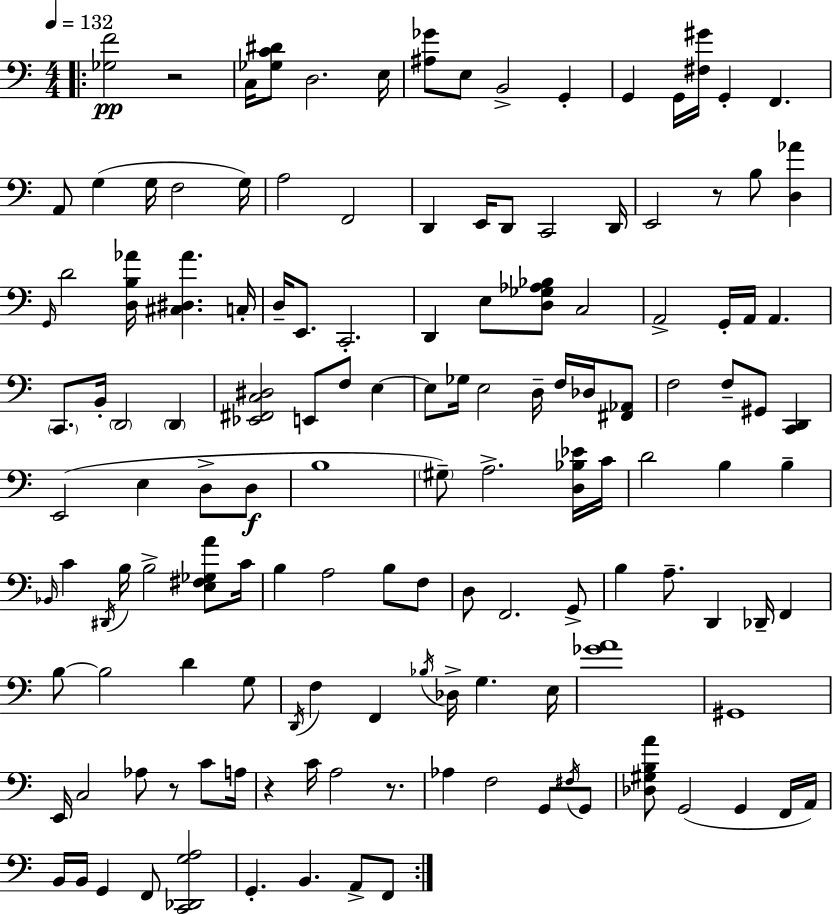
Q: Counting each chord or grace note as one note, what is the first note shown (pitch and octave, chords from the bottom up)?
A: [Gb3,F4]